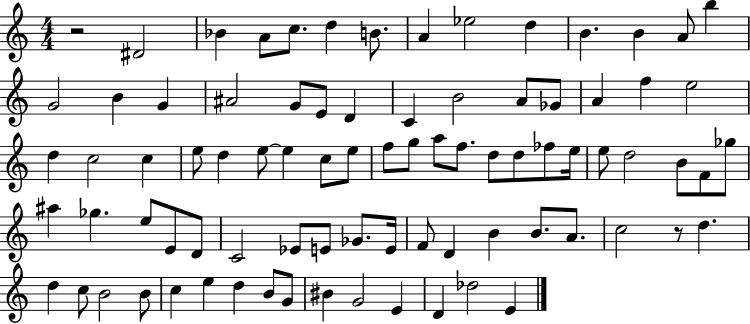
{
  \clef treble
  \numericTimeSignature
  \time 4/4
  \key c \major
  r2 dis'2 | bes'4 a'8 c''8. d''4 b'8. | a'4 ees''2 d''4 | b'4. b'4 a'8 b''4 | \break g'2 b'4 g'4 | ais'2 g'8 e'8 d'4 | c'4 b'2 a'8 ges'8 | a'4 f''4 e''2 | \break d''4 c''2 c''4 | e''8 d''4 e''8~ e''4 c''8 e''8 | f''8 g''8 a''8 f''8. d''8 d''8 fes''8 e''16 | e''8 d''2 b'8 f'8 ges''8 | \break ais''4 ges''4. e''8 e'8 d'8 | c'2 ees'8 e'8 ges'8. e'16 | f'8 d'4 b'4 b'8. a'8. | c''2 r8 d''4. | \break d''4 c''8 b'2 b'8 | c''4 e''4 d''4 b'8 g'8 | bis'4 g'2 e'4 | d'4 des''2 e'4 | \break \bar "|."
}